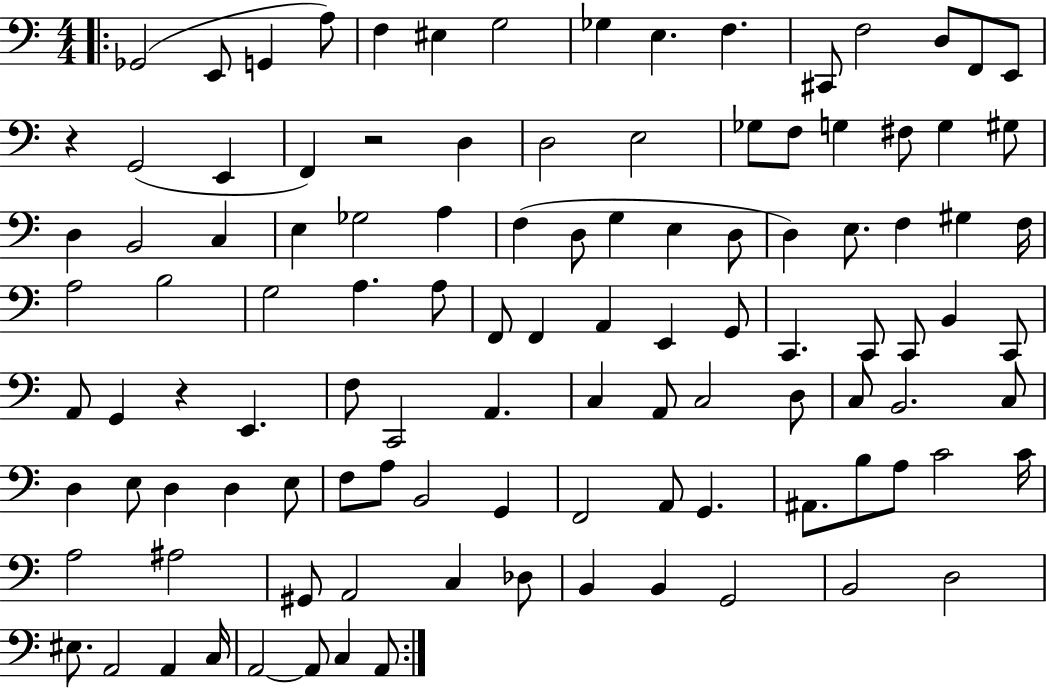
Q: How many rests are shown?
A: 3